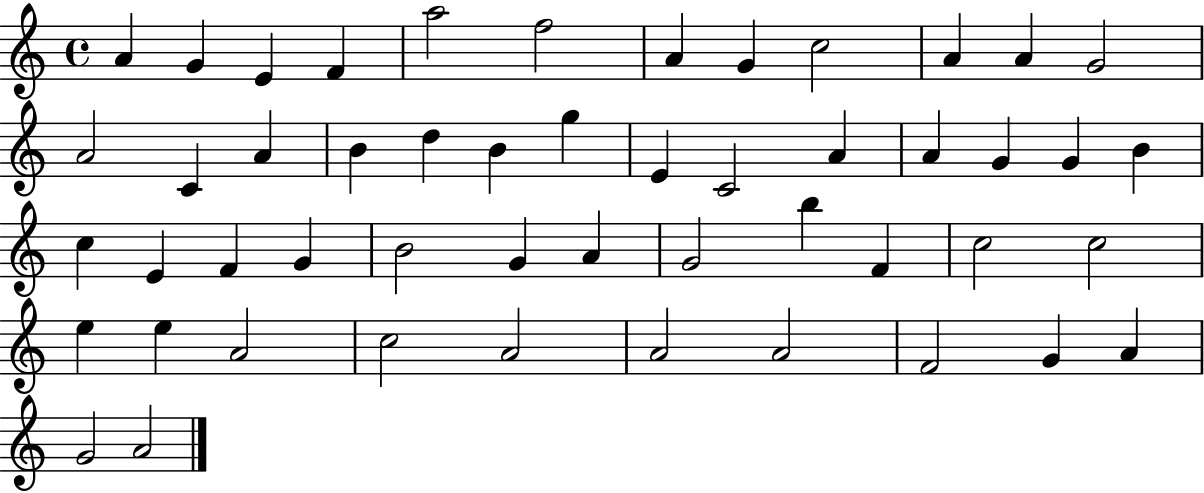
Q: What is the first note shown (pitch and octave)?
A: A4